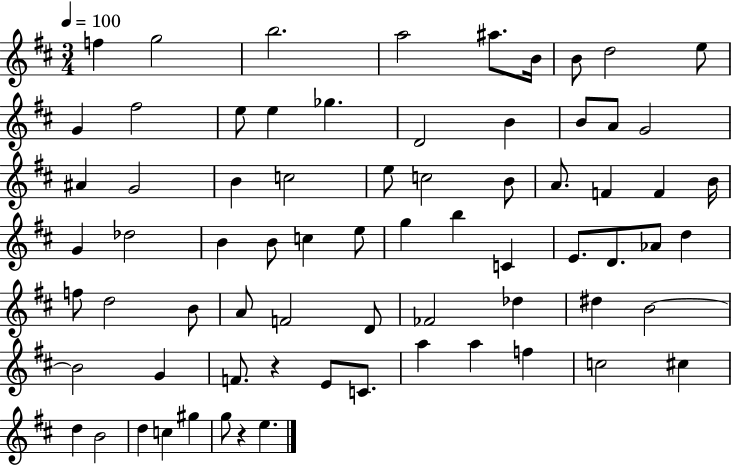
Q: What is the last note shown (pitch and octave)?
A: E5